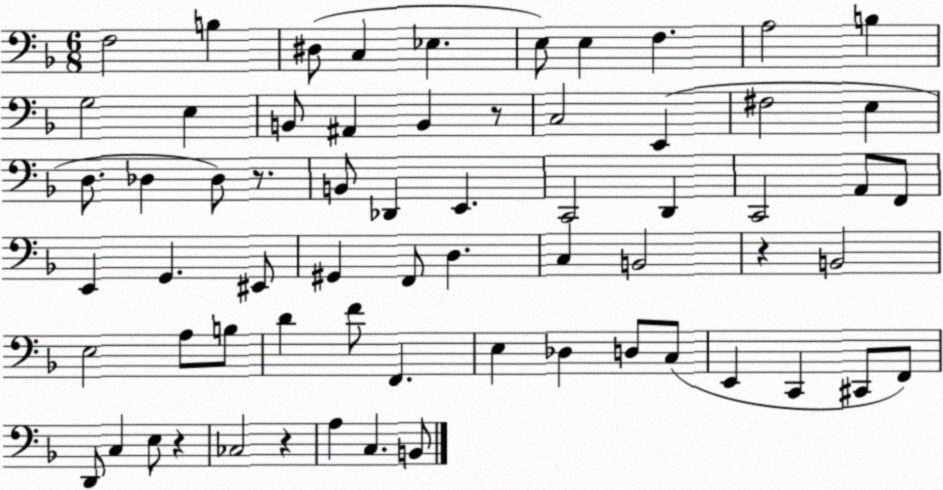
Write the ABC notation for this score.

X:1
T:
M:6/8
L:1/8
K:F clef=bass
F,4 =B,2 | (^D, C,2 _E,3 | E,) E,2 F,3 | A,4 =B,2 |
G,4 E,2 | =B,, ^A,,2 =B,,2 z | C,4 (E,,2 | ^F,4 E,2 |
D,3/2 _D,2 _D,) z3/2 | =B,, _D,,2 E,,3 | C,,4 D,,2 | C,,4 A,, F,, |
E,,2 G,,3 ^E,, | ^G,,2 F,, D,3 | C,2 =B,,4 | z2 =B,,4 |
E,4 A, =B, | D2 F F,,3 | E,2 _D,2 =D, (C, | E,,2 C,,2 ^C,, F,,) |
D,, C,2 E, z2 | _C,4 z2 | A,2 C,3 =B,, |]